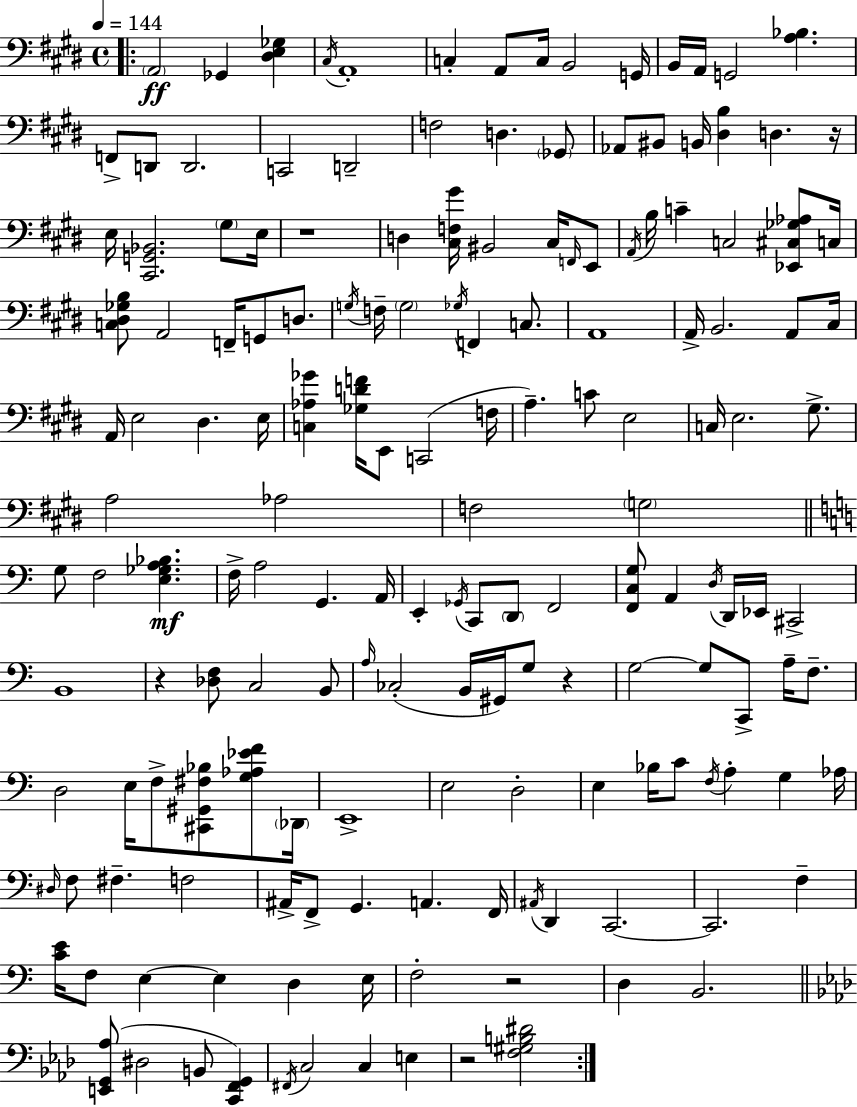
X:1
T:
M:C
L:1/8
Q:1/4=144
K:E clef=bass
|: !ff!A,,4 _G,,2 [D,E,_G,]2 | {/C,/2} .A,,8 | .=C,2 A,, =C,/2 B,,4 =G,,/2 | B,,/2 A,,/2 =G,,4 [A,_B,]3 |
!accent!=F,, =D,, =D,,6 | =C,,4 !tenuto!=D,,4 | =F,4 =D,3 _G,, | _A,, ^B,, =B,,/2 [D,=B,]2 =D,3 z/2 |
E,/2 [C,,=G,,_B,,]6 ^G, E,/2 | z8 | =D,2 [C,=F,G]/2 ^B,,4 C,/2 {=F,,/2} E,, | {/A,,/2} B,/2 !tenuto!=C2 =C,4 [_E,,^C,_G,_A,] =C,/2 |
[=C,D,_G,B,] A,,4 !tenuto!=F,,/2 =G,, =D,3/2 | {/=G,/2} !tenuto!=F,/2 =G,4 {/_G,/2} =F,,2 =C,3/2 | A,,8 | !accent!A,,/2 B,,6 A,, C,/2 |
A,,/2 E,4 D,3 E,/2 | [=C,_A,_G]2 [_G,=D=F]/2 E,, (=C,,4 =F,/2 | !tenuto!A,3) =C E,4 | =C,/2 E,6 !accent!G,3/2 |
A,4 _A,4 | =F,4 =G,4 ||
K:C clef=bass
G, F,4 !mf![E,_G,A,_B,]3 | !accent!F,/2 A,4 G,,3 A,,/2 | .E,,2 {/_G,,/2} C,, D,, F,,4 | [F,,C,G,] A,,2 {/D,/2} D,,/2 _E,,/2 !accent!^C,,4 |
B,,8 | z2 [_D,F,] C,4 B,, | {A,/2} (._C,4 B,,/2 ^G,,/2) =G, z2 | G,4- G, !accent!C,, !tenuto!A,/2 !tenuto!F,3/2 |
D,4 E,/2 !accent!F, [^C,,^G,,^F,_B,] [=G,_A,_E=F] _D,,/2 | !accent!E,,8 | E,4 .D,4 | E,2 _B,/2 C {/F,/2} .A,2 G,2 _A,/2 |
{^D,/2} F, !tenuto!^F,3 =F,4 | !accent!^A,,/2 !accent!F,, G,,3 =A,,3 F,,/2 | {/^A,,/2} D,,2 C,,6- | C,,6 !tenuto!F,2 |
[CE]/2 F, E,2- E,2 D,2 E,/2 | .F,4 z4 | D,2 B,,6 ||
K:Ab clef=bass
([=E,,G,,A,] ^D,4 =B,, [C,,F,,G,,]2) | {/^F,,/2} C,4 C,2 =E,2 | z4 [F,^G,=B,^D]4 :|